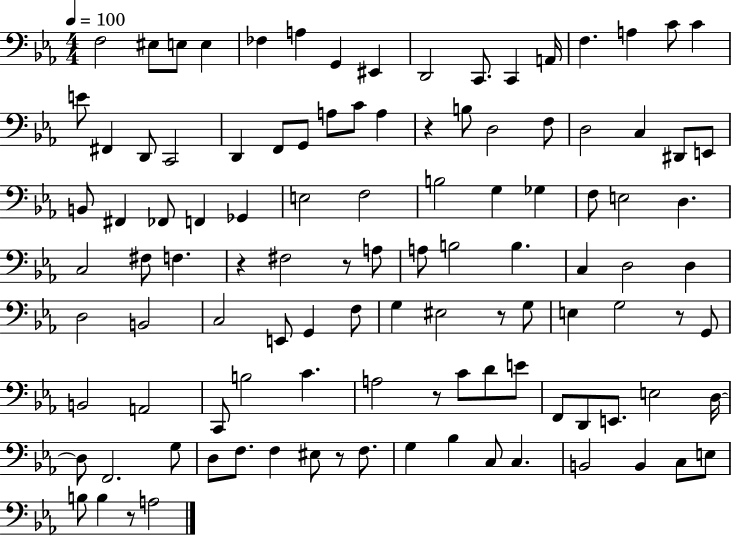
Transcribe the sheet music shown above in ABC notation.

X:1
T:
M:4/4
L:1/8
Q:1/4=100
K:Eb clef=bass
F,4 ^E, =E, =E,2 | _F,2 =A,2 G,,2 ^E,,2 | D,,4 C,,3/2 C,,2 =A,,/2 | F,3 =A,2 C C2 |
=E ^F,,2 D,, C,,4 | D,,2 F,, G,, =A, C =A,2 | z2 =B, D,4 F, | D,4 C,2 ^D,, =E,, |
=B,, ^F,,2 _F,, =F,,2 _G,,2 | =E,4 F,4 | =B,4 G,2 _G,2 | F, =E,4 D,3 |
C,4 ^F, =F,3 | z2 ^F,4 z =A, | =A, =B,4 =B,3 | C,2 D,4 D,2 |
D,4 =B,,4 | C,4 =E,, G,,2 F, | G,2 ^E,4 z G, | =E,2 G,4 z G,, |
=B,,4 =A,,4 | C,, =B,4 C3 | =A,4 z C D =E | F,, D,, =E,,3/2 =E,4 D,/2- |
D, F,,6 G, | D, F,3/2 F,2 ^E, z F,3/2 | G,2 B,2 C, C,3 | =B,,4 =B,,2 C, =E, |
=B, =B,2 z =A,4 |]